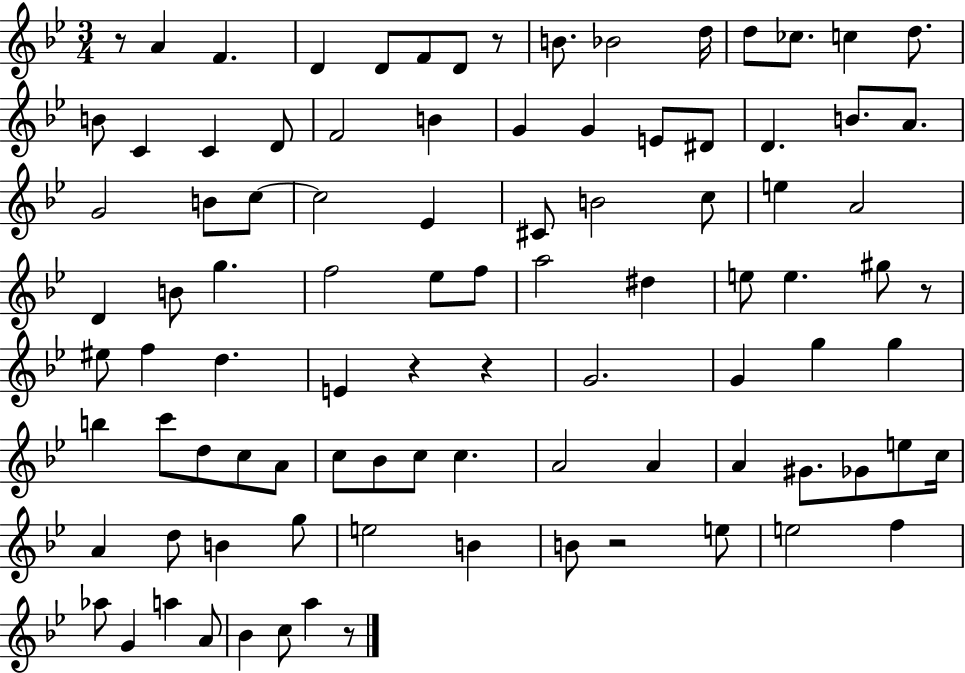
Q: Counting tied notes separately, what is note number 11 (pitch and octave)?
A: Cb5